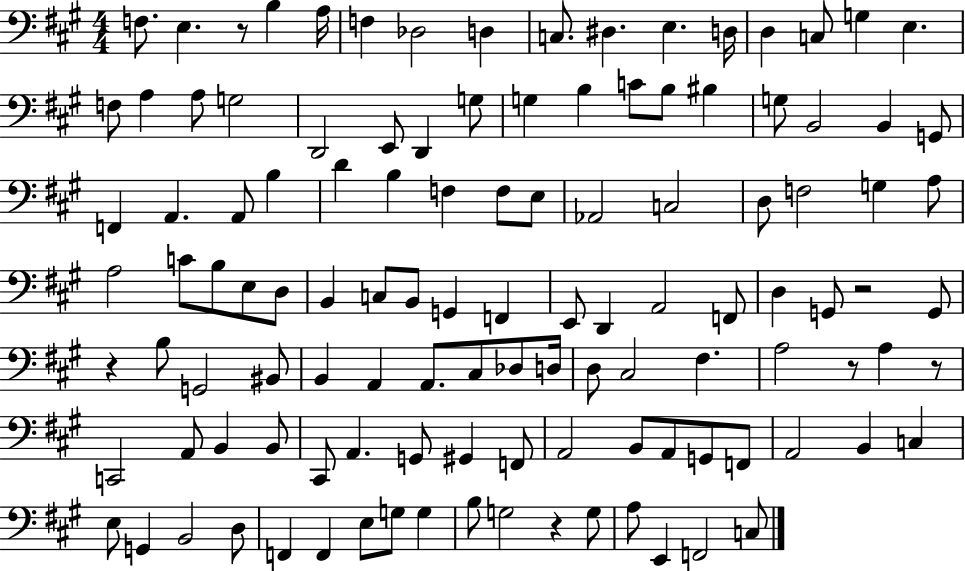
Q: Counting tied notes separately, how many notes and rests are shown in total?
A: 117